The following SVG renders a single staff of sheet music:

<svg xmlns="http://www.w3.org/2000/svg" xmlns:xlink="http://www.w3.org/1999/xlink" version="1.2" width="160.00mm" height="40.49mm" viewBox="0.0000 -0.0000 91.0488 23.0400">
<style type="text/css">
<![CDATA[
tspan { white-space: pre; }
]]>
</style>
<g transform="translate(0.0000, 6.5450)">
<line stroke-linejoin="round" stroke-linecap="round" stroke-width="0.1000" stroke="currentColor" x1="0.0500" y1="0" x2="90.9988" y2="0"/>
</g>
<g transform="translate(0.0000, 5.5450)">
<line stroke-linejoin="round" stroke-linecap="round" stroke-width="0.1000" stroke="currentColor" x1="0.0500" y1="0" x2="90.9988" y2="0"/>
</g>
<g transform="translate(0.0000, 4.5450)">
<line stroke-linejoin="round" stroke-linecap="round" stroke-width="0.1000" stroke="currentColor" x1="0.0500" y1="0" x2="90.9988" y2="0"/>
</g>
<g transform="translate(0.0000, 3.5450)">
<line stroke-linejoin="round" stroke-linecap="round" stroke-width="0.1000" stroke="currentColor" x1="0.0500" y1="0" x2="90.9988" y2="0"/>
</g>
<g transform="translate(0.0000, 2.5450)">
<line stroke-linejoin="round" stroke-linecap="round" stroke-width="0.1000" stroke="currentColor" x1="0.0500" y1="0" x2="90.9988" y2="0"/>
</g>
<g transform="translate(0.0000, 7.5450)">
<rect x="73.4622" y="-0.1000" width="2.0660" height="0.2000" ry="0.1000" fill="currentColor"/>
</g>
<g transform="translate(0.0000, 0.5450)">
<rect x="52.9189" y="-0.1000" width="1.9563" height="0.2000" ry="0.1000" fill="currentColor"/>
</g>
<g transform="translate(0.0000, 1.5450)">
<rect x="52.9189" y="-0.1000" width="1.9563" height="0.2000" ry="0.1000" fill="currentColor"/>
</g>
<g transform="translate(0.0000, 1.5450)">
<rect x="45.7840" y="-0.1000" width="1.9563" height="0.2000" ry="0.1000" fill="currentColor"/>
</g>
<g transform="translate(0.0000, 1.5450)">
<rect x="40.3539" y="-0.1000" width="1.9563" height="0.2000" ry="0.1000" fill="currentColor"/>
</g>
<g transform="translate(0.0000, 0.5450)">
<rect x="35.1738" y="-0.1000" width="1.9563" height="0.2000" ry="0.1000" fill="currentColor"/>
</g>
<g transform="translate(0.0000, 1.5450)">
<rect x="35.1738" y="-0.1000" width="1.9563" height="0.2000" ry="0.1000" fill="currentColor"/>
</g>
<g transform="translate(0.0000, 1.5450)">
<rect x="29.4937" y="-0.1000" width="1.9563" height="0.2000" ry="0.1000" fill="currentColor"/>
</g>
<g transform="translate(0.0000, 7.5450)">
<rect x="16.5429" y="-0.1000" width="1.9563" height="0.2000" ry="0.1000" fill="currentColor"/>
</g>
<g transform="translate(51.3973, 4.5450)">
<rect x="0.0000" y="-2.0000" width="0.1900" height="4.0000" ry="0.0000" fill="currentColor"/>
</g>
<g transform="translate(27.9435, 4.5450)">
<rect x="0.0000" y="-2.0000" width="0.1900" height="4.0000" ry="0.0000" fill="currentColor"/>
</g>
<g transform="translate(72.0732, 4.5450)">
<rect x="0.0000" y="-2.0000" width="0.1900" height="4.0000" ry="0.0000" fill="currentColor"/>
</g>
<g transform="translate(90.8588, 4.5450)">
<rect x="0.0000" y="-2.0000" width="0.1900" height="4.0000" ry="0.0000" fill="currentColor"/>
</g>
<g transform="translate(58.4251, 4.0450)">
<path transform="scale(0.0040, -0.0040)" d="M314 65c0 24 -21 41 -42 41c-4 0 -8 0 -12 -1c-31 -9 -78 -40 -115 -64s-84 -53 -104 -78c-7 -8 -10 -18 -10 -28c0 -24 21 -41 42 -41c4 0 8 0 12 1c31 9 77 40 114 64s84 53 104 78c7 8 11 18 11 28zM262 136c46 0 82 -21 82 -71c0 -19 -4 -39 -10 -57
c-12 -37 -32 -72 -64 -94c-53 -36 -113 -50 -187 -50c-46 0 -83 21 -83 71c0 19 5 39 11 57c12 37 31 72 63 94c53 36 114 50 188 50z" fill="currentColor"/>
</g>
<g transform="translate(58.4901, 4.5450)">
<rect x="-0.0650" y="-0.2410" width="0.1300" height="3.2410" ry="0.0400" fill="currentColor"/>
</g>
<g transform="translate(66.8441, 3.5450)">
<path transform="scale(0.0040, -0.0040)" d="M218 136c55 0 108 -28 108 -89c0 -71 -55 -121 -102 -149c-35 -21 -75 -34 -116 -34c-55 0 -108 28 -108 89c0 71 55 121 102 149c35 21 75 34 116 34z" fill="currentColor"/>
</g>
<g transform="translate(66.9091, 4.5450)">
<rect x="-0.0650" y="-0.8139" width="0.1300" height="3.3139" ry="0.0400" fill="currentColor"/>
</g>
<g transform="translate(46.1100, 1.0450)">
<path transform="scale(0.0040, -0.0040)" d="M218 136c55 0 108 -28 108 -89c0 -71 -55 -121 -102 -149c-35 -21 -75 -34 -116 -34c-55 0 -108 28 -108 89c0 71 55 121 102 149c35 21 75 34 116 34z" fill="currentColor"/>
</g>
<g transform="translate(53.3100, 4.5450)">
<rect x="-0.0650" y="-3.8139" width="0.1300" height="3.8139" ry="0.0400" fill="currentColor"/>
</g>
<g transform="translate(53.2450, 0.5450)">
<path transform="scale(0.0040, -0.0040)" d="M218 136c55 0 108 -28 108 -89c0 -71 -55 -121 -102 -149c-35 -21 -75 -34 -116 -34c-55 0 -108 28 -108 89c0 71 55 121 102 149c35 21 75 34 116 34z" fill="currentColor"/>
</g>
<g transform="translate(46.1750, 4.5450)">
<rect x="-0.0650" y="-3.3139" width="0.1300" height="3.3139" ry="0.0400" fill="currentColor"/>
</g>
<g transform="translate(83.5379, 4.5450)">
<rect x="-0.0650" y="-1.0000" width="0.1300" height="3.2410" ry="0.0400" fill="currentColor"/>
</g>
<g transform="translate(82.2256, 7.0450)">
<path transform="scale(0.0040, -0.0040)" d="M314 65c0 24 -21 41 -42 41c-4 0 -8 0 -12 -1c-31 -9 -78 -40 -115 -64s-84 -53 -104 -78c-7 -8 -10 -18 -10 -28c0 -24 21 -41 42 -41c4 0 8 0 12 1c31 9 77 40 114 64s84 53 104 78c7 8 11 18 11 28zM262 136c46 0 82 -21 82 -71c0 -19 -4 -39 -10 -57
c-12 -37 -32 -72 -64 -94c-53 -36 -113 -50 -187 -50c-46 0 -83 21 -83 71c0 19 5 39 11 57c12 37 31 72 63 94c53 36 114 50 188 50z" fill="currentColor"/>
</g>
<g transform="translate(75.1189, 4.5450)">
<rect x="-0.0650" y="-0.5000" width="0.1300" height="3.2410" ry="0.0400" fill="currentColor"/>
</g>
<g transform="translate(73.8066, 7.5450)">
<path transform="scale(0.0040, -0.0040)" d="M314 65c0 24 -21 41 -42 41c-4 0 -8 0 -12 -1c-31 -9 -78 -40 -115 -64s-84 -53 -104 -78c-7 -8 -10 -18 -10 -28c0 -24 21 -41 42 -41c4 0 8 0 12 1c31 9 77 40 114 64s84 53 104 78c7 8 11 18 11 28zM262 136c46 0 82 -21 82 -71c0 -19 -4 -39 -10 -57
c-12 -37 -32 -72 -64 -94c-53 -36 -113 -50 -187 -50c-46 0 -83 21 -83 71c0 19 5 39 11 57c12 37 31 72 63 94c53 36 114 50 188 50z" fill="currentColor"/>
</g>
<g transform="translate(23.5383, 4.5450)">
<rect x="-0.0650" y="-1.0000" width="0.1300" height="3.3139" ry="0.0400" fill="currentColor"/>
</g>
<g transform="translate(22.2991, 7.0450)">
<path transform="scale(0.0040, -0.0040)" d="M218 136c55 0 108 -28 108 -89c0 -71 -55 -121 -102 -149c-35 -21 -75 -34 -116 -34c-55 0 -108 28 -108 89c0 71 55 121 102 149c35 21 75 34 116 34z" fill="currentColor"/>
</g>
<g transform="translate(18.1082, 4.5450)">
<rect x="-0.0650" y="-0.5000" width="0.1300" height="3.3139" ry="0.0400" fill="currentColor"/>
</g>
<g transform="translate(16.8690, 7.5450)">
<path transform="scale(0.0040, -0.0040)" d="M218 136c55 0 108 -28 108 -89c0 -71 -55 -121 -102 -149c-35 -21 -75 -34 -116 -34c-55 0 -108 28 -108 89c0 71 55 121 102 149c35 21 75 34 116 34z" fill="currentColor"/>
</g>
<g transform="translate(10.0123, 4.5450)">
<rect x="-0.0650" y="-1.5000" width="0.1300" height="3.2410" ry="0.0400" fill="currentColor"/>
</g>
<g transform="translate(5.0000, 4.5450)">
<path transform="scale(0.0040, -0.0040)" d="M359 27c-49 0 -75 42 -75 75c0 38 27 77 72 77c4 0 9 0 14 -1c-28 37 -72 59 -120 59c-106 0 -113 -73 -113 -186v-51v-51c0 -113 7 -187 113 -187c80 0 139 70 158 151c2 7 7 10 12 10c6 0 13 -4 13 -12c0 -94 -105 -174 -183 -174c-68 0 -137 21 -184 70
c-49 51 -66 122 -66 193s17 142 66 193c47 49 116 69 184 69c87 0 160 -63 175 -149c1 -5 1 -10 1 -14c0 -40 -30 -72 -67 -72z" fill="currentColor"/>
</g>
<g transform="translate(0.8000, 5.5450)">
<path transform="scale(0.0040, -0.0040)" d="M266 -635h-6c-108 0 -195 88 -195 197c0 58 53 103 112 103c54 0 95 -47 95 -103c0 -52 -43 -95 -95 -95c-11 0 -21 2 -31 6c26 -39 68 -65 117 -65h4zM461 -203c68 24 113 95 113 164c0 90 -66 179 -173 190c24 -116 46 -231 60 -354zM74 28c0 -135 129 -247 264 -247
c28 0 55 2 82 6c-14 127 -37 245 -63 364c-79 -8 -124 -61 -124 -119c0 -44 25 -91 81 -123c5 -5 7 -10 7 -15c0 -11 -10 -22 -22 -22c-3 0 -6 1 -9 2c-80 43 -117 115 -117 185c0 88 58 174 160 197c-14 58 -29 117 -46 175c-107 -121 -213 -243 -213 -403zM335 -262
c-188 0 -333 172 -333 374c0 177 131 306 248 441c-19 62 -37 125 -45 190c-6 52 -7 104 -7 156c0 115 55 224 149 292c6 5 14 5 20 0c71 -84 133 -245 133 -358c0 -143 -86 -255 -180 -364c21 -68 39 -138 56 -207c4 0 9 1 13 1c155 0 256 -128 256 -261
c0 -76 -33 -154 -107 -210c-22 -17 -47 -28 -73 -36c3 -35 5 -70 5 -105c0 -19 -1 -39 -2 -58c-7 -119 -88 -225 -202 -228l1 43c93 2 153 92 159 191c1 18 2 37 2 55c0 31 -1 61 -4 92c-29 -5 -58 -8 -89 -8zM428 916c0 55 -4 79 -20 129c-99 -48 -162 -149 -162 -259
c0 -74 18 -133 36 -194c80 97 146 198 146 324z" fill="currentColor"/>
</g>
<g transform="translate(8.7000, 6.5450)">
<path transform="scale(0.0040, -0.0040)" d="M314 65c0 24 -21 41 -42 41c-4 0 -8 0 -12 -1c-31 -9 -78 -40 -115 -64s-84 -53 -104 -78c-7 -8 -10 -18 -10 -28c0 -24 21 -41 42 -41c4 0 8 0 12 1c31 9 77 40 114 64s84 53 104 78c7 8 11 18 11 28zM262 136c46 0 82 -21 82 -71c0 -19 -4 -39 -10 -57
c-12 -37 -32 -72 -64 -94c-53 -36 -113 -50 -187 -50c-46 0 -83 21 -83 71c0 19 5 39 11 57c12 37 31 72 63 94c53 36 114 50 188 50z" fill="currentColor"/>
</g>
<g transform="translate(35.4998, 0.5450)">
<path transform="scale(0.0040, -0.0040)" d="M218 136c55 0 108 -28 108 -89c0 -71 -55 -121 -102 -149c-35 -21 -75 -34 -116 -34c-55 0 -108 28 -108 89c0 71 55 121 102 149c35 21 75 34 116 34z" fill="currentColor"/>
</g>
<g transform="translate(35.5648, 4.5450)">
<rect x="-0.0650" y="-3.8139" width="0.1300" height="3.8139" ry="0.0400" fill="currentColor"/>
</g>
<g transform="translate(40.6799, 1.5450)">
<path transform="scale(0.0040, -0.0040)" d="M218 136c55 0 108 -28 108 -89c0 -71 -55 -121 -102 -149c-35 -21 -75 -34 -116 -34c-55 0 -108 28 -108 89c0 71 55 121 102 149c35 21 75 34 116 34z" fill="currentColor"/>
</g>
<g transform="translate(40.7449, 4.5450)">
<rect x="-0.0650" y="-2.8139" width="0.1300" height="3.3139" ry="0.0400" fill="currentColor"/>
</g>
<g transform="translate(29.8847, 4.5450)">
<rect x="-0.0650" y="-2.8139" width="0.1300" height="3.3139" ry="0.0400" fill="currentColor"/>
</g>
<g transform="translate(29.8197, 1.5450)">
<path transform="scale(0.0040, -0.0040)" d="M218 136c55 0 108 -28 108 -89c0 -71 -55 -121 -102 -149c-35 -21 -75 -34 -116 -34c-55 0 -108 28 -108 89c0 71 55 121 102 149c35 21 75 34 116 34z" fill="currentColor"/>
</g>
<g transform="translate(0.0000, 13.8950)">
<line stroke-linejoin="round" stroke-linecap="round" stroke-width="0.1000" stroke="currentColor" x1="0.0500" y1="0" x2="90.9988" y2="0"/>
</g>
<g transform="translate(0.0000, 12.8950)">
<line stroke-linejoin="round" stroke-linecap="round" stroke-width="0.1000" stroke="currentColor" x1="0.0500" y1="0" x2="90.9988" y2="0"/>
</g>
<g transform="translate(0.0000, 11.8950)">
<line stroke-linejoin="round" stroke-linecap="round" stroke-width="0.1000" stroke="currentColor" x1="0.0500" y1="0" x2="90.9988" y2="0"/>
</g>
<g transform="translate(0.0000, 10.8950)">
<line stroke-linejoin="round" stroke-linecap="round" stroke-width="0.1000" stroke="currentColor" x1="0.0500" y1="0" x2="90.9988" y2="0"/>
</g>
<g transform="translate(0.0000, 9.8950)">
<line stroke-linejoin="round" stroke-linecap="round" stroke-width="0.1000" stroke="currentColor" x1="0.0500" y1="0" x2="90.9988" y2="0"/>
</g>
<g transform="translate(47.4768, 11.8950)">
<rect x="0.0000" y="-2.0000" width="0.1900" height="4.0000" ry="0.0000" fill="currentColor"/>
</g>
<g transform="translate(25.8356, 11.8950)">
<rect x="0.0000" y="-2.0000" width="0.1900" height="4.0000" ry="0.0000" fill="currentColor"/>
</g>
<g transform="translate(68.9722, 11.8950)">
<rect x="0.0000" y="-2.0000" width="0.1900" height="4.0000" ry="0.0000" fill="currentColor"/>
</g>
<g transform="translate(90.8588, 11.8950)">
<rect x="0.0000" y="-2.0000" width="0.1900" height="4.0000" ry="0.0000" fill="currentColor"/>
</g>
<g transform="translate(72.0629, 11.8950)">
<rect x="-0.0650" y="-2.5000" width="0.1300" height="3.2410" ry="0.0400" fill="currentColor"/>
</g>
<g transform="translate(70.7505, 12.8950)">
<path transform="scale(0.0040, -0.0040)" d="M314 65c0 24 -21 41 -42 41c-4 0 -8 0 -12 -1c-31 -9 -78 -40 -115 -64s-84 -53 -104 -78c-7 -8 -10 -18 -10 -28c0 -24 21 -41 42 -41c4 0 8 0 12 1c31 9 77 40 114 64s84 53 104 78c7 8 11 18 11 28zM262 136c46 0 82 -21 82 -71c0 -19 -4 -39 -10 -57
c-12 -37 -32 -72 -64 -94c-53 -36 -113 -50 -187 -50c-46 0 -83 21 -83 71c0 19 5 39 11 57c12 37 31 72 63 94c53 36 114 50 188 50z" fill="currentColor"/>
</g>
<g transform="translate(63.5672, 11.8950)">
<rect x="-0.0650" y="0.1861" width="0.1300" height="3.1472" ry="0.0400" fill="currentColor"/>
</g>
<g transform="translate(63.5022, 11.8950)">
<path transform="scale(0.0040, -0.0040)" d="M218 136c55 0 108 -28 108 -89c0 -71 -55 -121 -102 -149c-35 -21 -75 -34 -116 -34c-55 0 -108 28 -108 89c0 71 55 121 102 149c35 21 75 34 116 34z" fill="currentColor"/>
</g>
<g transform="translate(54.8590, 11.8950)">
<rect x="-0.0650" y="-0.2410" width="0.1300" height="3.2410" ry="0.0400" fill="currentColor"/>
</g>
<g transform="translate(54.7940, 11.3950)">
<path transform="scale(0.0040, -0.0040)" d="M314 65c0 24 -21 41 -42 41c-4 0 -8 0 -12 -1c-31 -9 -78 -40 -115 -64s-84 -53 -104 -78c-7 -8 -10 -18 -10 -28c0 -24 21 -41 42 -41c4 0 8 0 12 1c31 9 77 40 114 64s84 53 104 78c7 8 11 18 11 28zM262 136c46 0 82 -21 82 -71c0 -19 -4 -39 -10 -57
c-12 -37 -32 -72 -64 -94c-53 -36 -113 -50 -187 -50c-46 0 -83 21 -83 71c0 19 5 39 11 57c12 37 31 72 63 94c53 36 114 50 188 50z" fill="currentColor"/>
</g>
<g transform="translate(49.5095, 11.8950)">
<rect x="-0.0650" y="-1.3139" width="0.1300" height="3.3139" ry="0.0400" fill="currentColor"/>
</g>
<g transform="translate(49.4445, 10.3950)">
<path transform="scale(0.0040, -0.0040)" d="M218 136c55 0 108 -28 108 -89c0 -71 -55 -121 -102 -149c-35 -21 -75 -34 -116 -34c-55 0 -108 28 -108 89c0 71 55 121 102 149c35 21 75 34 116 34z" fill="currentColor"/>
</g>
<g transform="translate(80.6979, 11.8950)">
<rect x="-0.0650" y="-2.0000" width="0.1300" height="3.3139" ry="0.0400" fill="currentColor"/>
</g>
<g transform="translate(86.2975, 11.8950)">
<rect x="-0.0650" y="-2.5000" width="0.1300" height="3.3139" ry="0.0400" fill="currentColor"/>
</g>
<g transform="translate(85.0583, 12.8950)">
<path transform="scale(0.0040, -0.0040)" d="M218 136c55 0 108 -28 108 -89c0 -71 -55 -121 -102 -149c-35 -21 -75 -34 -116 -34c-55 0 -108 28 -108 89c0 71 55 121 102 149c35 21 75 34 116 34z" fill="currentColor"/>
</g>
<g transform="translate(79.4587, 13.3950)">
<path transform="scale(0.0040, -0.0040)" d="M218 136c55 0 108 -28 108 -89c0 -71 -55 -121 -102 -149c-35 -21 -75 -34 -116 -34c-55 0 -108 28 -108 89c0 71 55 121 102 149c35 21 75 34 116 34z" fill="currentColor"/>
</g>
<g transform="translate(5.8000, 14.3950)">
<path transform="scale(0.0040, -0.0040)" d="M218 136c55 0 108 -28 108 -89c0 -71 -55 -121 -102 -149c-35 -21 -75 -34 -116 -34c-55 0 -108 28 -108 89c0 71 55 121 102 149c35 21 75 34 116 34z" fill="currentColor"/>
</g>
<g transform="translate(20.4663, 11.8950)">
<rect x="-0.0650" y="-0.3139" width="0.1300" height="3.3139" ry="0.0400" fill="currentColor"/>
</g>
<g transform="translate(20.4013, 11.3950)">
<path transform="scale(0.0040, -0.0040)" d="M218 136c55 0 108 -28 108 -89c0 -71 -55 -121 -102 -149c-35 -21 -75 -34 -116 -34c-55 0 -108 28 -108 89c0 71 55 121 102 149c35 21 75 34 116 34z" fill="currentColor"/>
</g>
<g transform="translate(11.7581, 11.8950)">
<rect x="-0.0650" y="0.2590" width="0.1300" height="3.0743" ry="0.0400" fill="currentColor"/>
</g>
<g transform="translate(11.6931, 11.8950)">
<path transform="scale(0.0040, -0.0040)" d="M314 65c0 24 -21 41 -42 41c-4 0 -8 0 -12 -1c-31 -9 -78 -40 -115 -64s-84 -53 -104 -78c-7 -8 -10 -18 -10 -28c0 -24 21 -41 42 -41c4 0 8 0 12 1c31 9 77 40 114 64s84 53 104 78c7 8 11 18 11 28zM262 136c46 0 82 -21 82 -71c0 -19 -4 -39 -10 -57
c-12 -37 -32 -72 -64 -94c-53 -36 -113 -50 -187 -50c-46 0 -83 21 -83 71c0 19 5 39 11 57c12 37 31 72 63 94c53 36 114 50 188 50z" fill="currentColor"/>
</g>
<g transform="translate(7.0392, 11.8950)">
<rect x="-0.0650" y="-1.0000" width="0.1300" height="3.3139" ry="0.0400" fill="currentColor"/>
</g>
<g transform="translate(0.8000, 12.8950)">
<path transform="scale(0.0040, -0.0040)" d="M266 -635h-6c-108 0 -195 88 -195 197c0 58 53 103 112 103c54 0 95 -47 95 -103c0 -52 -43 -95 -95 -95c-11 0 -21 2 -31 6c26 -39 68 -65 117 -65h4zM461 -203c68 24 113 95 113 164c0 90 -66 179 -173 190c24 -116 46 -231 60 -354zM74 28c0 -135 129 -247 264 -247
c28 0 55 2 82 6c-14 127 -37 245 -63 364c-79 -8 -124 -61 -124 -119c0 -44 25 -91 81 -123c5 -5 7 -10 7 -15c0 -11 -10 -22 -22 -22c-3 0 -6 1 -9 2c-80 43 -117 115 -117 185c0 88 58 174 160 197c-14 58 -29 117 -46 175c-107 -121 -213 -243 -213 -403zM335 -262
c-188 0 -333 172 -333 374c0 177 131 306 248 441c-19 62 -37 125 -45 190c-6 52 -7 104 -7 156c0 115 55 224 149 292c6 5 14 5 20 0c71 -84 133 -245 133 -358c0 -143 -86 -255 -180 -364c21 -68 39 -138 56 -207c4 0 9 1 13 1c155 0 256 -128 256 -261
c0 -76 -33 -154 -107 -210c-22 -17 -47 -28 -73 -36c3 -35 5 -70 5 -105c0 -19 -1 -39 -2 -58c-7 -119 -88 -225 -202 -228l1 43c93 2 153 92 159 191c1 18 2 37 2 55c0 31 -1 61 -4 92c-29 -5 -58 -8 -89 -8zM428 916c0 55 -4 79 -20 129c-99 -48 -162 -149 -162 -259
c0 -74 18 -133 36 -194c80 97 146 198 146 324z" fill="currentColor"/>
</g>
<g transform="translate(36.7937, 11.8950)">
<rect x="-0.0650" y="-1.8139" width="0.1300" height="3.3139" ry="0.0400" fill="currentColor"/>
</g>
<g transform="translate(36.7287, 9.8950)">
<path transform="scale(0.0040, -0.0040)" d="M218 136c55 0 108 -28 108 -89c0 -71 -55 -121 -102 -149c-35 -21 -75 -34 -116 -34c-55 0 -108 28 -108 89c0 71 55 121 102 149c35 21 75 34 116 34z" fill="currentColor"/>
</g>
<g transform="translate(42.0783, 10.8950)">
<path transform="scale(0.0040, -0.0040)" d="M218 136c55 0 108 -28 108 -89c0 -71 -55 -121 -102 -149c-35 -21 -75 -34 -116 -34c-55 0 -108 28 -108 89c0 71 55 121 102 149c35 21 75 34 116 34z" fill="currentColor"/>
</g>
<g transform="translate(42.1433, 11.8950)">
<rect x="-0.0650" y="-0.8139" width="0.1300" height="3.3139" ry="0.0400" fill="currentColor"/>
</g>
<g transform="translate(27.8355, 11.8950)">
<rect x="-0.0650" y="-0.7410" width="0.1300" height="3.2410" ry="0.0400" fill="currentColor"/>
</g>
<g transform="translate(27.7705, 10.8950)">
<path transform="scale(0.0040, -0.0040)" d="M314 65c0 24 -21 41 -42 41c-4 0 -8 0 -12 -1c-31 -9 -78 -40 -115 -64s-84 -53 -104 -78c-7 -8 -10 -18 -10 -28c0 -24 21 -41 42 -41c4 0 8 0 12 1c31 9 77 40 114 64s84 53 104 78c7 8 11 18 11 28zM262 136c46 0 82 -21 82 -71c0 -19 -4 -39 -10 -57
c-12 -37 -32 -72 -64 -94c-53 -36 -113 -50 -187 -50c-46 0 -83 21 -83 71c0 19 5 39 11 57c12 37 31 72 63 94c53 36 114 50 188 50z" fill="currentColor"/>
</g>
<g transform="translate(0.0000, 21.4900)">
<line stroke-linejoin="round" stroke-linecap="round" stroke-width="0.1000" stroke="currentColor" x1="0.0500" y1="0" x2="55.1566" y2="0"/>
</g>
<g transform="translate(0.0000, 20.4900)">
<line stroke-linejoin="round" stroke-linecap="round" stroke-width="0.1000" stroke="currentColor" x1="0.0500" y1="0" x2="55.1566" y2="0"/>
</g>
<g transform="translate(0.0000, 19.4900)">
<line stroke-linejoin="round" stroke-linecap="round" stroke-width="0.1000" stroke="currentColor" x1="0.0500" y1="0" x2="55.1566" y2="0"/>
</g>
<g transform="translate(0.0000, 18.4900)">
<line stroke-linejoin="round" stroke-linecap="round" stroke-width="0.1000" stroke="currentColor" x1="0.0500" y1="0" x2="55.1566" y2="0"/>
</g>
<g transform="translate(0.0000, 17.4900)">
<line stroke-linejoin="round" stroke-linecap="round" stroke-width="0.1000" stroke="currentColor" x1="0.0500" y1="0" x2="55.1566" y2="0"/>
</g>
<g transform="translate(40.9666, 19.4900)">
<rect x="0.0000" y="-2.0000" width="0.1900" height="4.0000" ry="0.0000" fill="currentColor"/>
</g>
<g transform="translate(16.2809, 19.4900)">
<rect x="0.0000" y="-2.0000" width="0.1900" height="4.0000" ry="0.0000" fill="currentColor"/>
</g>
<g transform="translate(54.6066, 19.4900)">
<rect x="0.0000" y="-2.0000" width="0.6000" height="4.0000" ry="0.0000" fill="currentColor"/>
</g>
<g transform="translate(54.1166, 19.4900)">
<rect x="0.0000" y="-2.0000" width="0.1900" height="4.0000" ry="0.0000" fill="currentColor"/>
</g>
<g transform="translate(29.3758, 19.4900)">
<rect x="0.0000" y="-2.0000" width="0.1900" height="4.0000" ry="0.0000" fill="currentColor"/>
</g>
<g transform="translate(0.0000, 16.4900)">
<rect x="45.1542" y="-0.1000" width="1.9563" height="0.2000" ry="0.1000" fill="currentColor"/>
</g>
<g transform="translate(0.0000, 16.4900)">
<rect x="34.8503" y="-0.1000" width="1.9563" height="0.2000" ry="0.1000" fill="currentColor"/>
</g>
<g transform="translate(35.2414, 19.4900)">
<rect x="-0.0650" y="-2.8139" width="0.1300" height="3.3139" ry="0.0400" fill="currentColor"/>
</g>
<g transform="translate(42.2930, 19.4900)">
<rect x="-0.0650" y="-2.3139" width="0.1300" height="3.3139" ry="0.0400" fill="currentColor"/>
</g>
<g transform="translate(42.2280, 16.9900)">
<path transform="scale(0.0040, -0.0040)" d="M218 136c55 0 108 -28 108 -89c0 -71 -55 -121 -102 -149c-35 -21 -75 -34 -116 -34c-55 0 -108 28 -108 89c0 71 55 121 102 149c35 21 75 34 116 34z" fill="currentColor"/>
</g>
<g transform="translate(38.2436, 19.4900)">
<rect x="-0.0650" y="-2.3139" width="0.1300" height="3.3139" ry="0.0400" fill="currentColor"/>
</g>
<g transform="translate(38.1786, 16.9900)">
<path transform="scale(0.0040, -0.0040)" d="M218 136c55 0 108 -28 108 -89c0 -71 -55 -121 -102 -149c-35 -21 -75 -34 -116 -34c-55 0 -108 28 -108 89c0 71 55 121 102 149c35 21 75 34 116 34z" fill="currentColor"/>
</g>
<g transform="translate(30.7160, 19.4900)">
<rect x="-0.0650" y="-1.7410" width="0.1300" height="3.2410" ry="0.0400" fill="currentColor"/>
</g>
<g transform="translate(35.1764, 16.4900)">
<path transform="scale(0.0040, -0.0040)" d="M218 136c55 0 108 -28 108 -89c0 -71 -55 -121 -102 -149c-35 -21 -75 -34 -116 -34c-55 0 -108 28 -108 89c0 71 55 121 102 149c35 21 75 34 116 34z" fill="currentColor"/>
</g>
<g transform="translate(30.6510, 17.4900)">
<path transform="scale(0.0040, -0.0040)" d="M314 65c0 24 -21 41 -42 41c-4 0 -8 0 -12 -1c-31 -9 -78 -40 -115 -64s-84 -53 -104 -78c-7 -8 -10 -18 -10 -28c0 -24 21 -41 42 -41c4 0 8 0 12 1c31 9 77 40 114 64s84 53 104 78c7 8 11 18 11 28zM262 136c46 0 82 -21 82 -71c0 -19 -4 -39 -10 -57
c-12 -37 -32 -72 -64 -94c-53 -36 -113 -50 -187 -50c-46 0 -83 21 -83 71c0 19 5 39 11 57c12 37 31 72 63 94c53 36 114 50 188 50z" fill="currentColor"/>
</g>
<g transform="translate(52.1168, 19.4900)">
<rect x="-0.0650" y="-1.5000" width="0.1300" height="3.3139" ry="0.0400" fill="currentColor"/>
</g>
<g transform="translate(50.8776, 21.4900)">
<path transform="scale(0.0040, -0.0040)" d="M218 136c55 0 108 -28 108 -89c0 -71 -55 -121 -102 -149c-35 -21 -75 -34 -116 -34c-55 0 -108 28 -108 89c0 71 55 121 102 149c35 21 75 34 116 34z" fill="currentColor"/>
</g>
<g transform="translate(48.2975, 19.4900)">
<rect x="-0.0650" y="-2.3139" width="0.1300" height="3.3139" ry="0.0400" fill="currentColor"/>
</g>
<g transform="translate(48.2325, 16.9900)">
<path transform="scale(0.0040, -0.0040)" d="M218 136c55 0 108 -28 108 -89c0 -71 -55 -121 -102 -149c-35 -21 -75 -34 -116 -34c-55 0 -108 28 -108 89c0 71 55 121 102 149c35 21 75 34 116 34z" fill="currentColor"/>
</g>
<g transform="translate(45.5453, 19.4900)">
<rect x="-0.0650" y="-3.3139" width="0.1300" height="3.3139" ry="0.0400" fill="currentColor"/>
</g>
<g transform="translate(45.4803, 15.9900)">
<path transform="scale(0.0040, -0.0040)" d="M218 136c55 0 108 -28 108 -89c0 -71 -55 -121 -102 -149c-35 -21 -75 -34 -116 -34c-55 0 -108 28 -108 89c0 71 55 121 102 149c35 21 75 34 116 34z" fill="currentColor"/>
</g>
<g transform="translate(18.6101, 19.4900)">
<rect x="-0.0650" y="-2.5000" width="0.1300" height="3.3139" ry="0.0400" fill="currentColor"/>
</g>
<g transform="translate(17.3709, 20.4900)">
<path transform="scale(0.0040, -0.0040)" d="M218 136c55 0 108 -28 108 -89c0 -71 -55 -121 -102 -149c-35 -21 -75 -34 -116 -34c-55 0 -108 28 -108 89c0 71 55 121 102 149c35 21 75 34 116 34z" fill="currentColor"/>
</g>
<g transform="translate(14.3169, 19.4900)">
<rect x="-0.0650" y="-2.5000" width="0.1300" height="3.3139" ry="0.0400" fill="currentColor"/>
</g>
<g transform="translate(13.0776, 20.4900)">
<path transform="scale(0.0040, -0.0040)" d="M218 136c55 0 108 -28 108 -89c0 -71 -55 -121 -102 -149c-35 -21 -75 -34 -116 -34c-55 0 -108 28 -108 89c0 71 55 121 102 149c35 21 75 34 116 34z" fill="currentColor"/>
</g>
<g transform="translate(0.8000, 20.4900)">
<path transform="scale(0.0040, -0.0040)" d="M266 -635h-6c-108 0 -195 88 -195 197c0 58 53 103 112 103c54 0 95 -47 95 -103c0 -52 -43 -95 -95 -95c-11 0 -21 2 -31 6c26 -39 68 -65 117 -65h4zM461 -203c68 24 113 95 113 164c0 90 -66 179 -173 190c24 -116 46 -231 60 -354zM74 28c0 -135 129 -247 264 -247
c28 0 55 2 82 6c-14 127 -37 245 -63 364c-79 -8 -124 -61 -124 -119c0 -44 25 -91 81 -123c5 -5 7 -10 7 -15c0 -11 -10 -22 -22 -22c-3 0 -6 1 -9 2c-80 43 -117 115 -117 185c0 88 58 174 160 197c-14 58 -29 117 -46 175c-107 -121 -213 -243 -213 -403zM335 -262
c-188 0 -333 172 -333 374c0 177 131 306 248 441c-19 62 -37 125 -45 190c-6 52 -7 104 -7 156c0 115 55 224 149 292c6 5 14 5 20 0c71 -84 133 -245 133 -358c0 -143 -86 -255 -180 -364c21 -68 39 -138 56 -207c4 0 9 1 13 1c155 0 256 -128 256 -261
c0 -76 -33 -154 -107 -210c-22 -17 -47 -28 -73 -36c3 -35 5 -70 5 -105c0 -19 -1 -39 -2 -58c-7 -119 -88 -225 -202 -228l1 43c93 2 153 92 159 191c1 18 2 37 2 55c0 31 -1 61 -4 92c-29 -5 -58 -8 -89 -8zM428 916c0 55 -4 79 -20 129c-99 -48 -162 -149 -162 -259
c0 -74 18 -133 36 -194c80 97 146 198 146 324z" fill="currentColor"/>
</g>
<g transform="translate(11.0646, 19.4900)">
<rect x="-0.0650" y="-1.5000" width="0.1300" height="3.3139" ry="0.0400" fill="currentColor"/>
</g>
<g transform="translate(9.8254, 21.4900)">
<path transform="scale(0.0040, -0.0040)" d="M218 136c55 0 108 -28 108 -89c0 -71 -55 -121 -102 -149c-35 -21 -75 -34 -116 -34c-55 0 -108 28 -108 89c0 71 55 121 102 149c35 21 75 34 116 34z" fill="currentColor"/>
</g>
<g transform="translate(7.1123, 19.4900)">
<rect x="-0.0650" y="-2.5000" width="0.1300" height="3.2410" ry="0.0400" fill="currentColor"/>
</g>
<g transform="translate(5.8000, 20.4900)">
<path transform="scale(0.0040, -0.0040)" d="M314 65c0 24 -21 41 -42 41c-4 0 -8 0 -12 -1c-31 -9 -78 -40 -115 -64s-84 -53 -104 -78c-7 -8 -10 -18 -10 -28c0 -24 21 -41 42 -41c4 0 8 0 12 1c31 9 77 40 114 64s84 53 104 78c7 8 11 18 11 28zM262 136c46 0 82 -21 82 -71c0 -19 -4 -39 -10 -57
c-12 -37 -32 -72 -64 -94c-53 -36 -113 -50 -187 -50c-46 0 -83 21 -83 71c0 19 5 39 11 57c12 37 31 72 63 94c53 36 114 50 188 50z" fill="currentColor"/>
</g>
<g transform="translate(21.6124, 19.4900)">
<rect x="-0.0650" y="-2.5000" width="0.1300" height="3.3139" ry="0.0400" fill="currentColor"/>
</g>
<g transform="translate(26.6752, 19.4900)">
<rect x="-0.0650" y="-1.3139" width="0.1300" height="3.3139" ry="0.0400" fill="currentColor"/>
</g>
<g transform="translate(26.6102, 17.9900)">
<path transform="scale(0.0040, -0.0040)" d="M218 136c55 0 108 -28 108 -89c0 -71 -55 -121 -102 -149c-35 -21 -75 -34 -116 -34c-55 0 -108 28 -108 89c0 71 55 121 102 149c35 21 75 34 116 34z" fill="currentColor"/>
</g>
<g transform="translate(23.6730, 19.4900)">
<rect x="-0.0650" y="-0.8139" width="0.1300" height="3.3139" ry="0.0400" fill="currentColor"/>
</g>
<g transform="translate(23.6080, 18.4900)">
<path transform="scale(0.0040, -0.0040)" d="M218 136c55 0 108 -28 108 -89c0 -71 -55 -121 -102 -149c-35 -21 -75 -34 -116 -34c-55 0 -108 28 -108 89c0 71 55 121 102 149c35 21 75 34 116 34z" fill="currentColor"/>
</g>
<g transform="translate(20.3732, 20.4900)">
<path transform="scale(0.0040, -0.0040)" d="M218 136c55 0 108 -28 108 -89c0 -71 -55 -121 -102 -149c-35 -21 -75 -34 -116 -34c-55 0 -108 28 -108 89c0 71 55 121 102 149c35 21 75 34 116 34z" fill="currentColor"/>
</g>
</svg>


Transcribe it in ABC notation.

X:1
T:
M:C
L:1/8
K:C
E4 C2 D2 | a2 c'2 a2 b2 | c'2 c4 d2 | C4 D4 |
D2 B4 c2 | d4 f2 d2 | e2 c4 B2 | G4 F2 G2 |
G4 E2 G2 | G2 G2 d2 e2 | f4 a2 g2 | g2 b2 g2 E2 |]